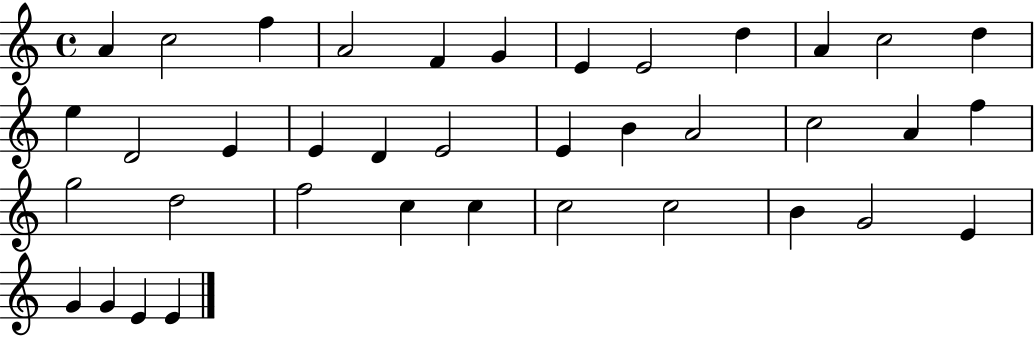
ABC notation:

X:1
T:
M:C
L:1/8
K:C
A2 c4 f2 | A4 F2 G2 | E2 E4 d2 | A2 c4 d2 |
e2 D4 E2 | E2 D2 E4 | E2 B2 A4 | c4 A2 f2 |
g4 d4 | f4 c2 c2 | c4 c4 | B2 G4 E2 |
G2 G2 E2 E2 |]